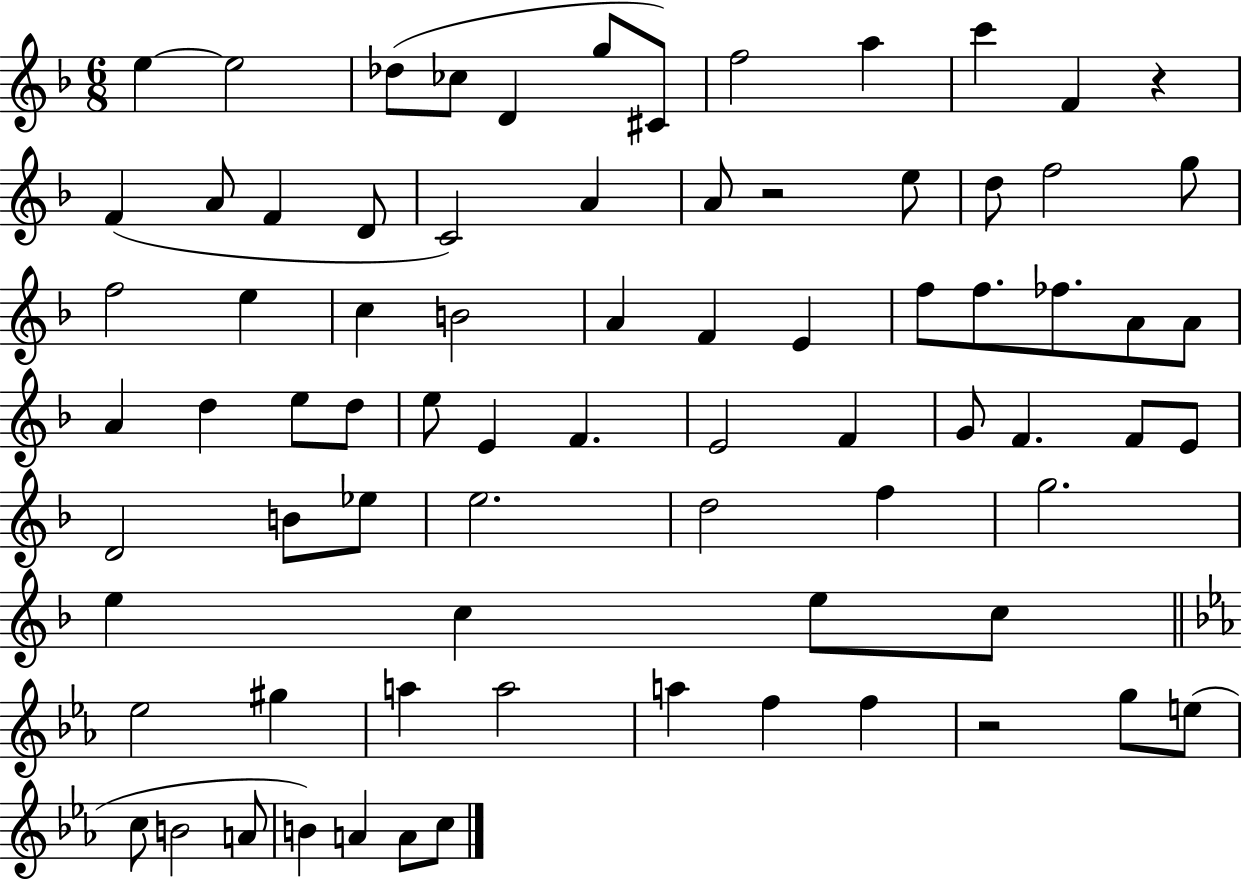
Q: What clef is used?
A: treble